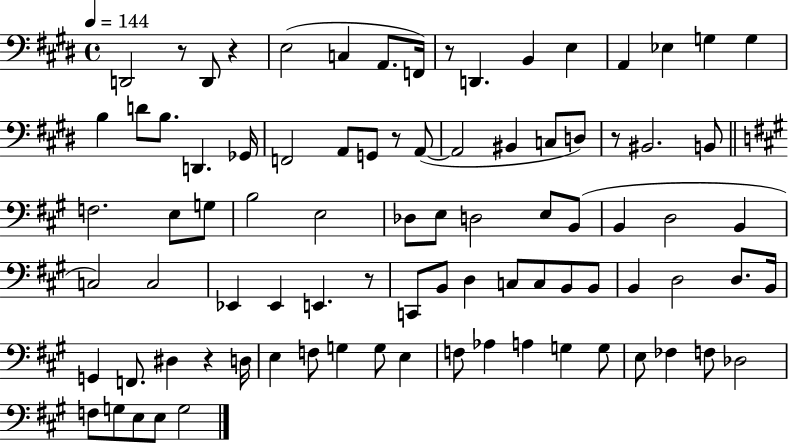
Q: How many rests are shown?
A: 7